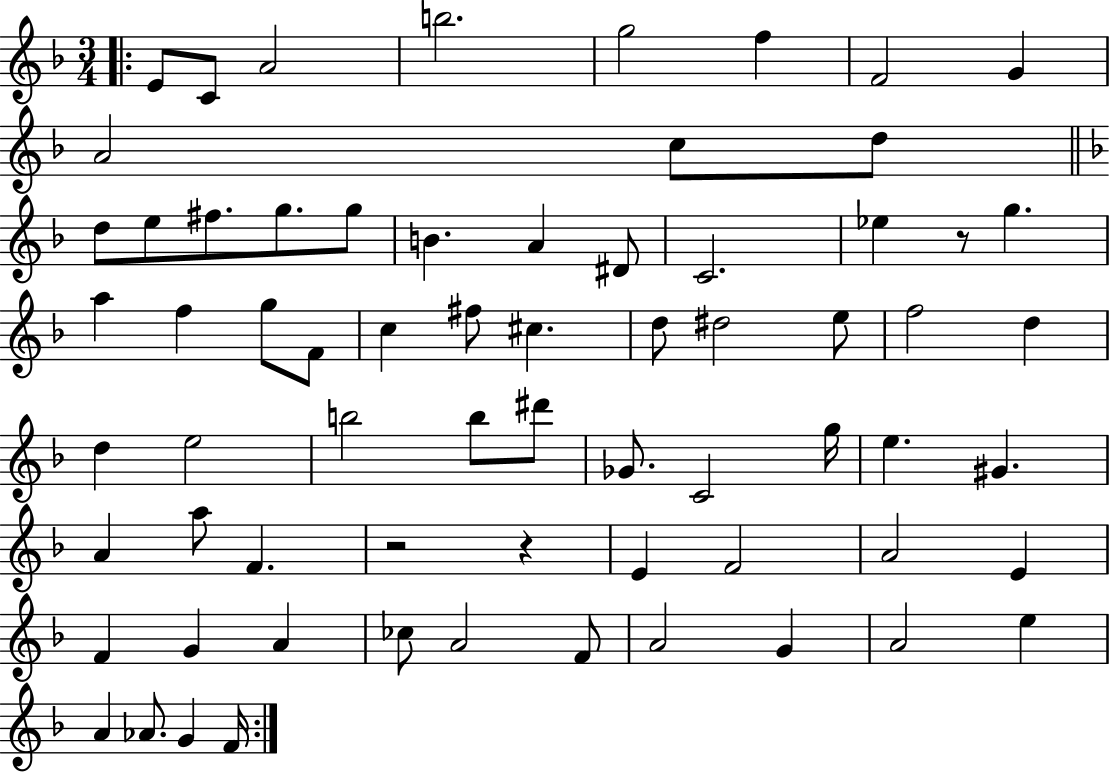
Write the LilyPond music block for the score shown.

{
  \clef treble
  \numericTimeSignature
  \time 3/4
  \key f \major
  \repeat volta 2 { \bar ".|:" e'8 c'8 a'2 | b''2. | g''2 f''4 | f'2 g'4 | \break a'2 c''8 d''8 | \bar "||" \break \key d \minor d''8 e''8 fis''8. g''8. g''8 | b'4. a'4 dis'8 | c'2. | ees''4 r8 g''4. | \break a''4 f''4 g''8 f'8 | c''4 fis''8 cis''4. | d''8 dis''2 e''8 | f''2 d''4 | \break d''4 e''2 | b''2 b''8 dis'''8 | ges'8. c'2 g''16 | e''4. gis'4. | \break a'4 a''8 f'4. | r2 r4 | e'4 f'2 | a'2 e'4 | \break f'4 g'4 a'4 | ces''8 a'2 f'8 | a'2 g'4 | a'2 e''4 | \break a'4 aes'8. g'4 f'16 | }
}